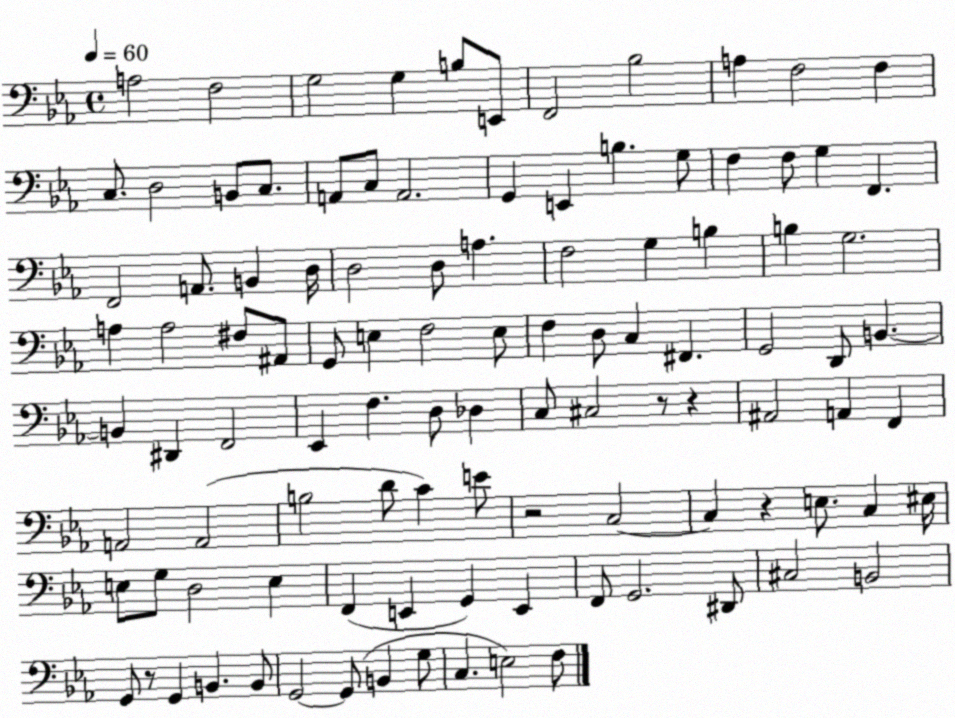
X:1
T:
M:C
L:1/8
Q:1/4=60
K:Eb clef=bass
=A,4 F,4 | G,4 G,2 =B, =E,, | F,,4 B,4 | =A,2 F,4 F,2 |
C,3/2 D,4 =B,, C,3/2 | =A,, C, =A,,6 | G,,2 =E,,2 =B,3 G, | F,2 F, G,2 F,,3 |
F,,4 =A,,3/2 =B,,2 D,/2 | D,4 D, =A,3 | F,4 G,2 =B,2 | =B,2 G,6 |
=A,2 =A,4 ^F, ^A,, | G,, =E,2 F,4 =E, | F,2 D, C,2 ^F,,3 | G,,4 D,, =B,,3- |
=B,,2 ^D,,2 F,,4 | E,,2 F,3 D, _D,2 | C, ^C,4 z z2 | ^A,,4 =A,,2 F,,2 |
=A,,4 (=A,,4 | =B,4 D C2) =E | z4 C,4- | C,2 z2 =E,3/2 C,2 ^E,/2 |
=E, G, D,4 =E,2 | (F,,2 =E,,2 G,,2) =E,,2 | F,, G,,6 ^D,, | ^C,4 =B,,4 |
G,, z G,,2 =B,,3 =B,, | G,,4- (G,, =B,,2 G, | C,3 =E,4) F, |]